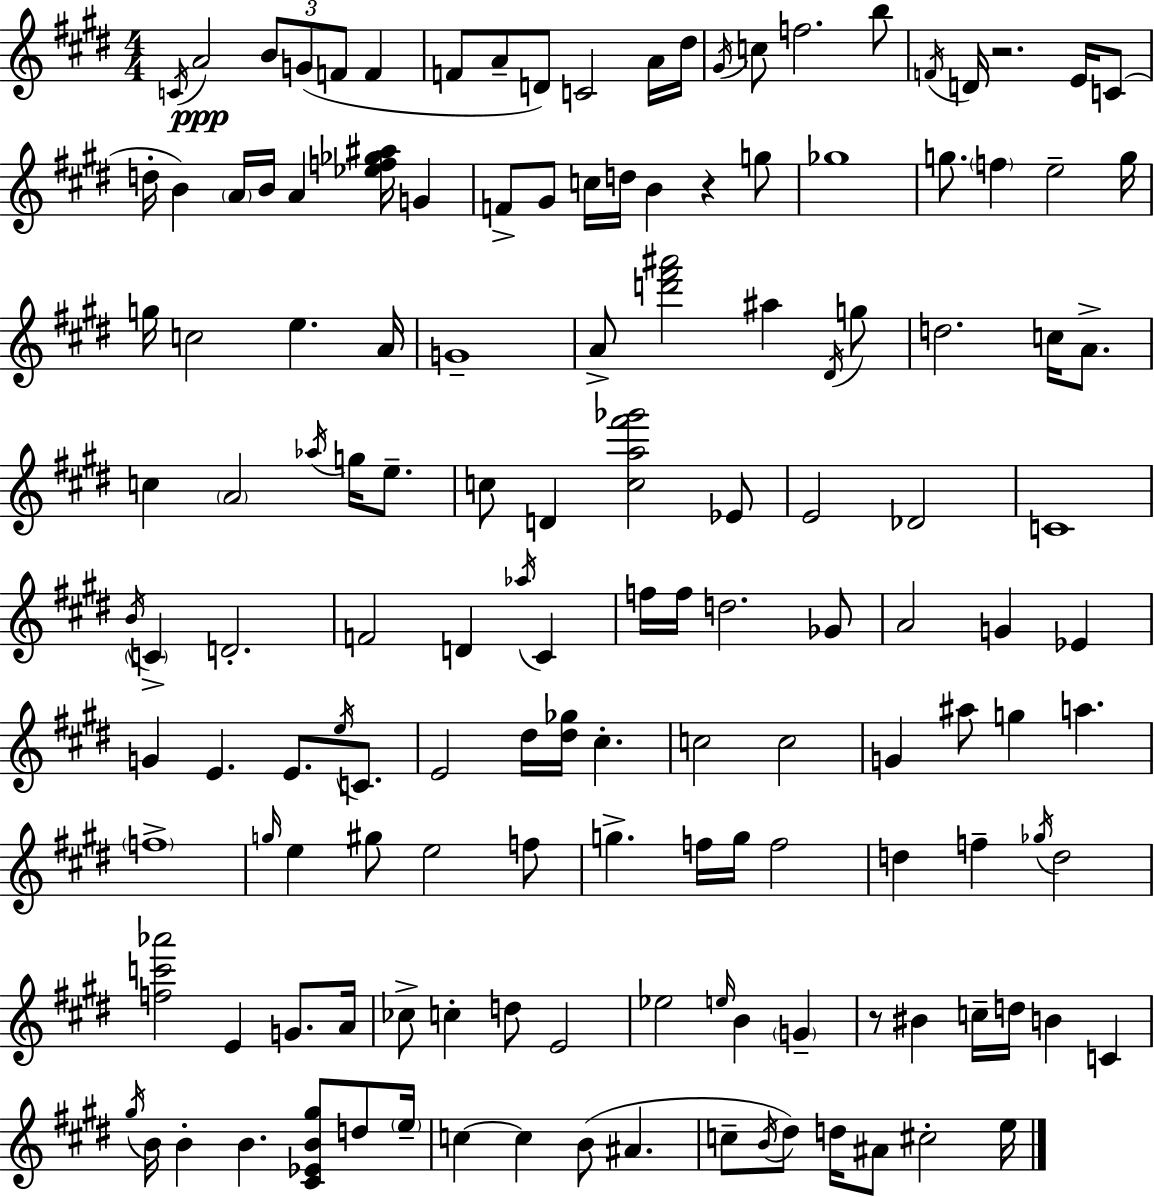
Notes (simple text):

{C4/s} A4/h 3(B4/e G4/e F4/e) F4/q F4/e A4/e D4/e C4/h A4/s D#5/s {G#4/s} C5/e F5/h. B5/e {F4/s} D4/s R/h. E4/s C4/e D5/s B4/q A4/s B4/s A4/q [Eb5,F5,Gb5,A#5]/s G4/q F4/e G#4/e C5/s D5/s B4/q R/q G5/e Gb5/w G5/e. F5/q E5/h G5/s G5/s C5/h E5/q. A4/s G4/w A4/e [D6,F#6,A#6]/h A#5/q {D#4/s} G5/e D5/h. C5/s A4/e. C5/q A4/h {Ab5/s} G5/s E5/e. C5/e D4/q [C5,A5,F#6,Gb6]/h Eb4/e E4/h Db4/h C4/w {B4/s} C4/q D4/h. F4/h D4/q {Ab5/s} C#4/q F5/s F5/s D5/h. Gb4/e A4/h G4/q Eb4/q G4/q E4/q. E4/e. {E5/s} C4/e. E4/h D#5/s [D#5,Gb5]/s C#5/q. C5/h C5/h G4/q A#5/e G5/q A5/q. F5/w {G5/s} E5/q G#5/e E5/h F5/e G5/q. F5/s G5/s F5/h D5/q F5/q {Gb5/s} D5/h [F5,C6,Ab6]/h E4/q G4/e. A4/s Cb5/e C5/q D5/e E4/h Eb5/h {E5/s} B4/q G4/q R/e B#4/q C5/s D5/s B4/q C4/q {G#5/s} B4/s B4/q B4/q. [C#4,Eb4,B4,G#5]/e D5/e E5/s C5/q C5/q B4/e A#4/q. C5/e {B4/s} D#5/e D5/s A#4/e C#5/h E5/s